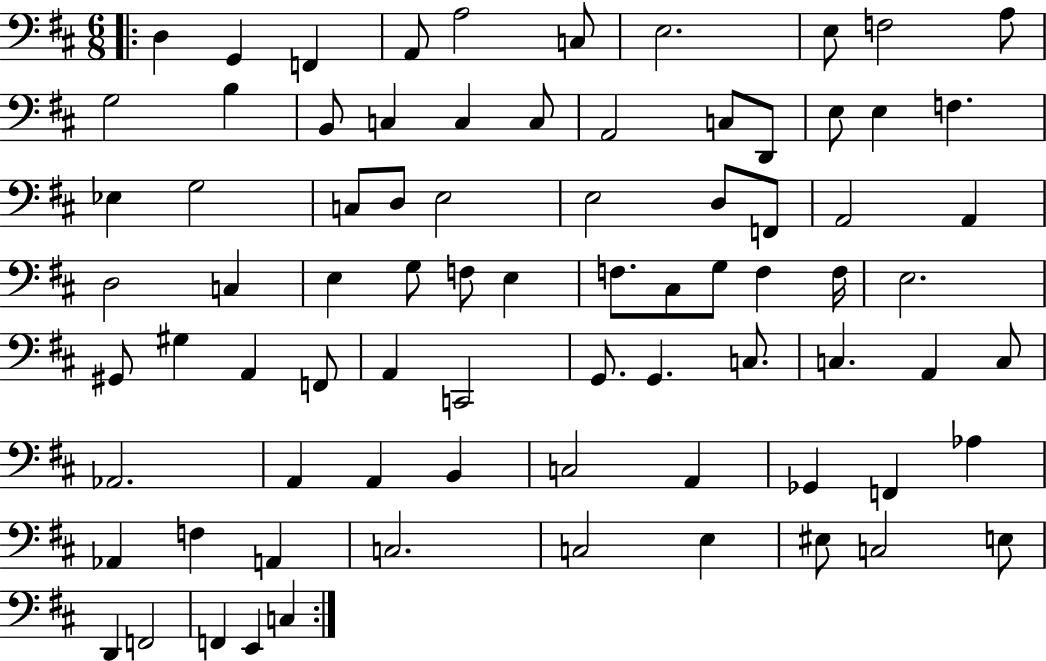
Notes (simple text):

D3/q G2/q F2/q A2/e A3/h C3/e E3/h. E3/e F3/h A3/e G3/h B3/q B2/e C3/q C3/q C3/e A2/h C3/e D2/e E3/e E3/q F3/q. Eb3/q G3/h C3/e D3/e E3/h E3/h D3/e F2/e A2/h A2/q D3/h C3/q E3/q G3/e F3/e E3/q F3/e. C#3/e G3/e F3/q F3/s E3/h. G#2/e G#3/q A2/q F2/e A2/q C2/h G2/e. G2/q. C3/e. C3/q. A2/q C3/e Ab2/h. A2/q A2/q B2/q C3/h A2/q Gb2/q F2/q Ab3/q Ab2/q F3/q A2/q C3/h. C3/h E3/q E#3/e C3/h E3/e D2/q F2/h F2/q E2/q C3/q